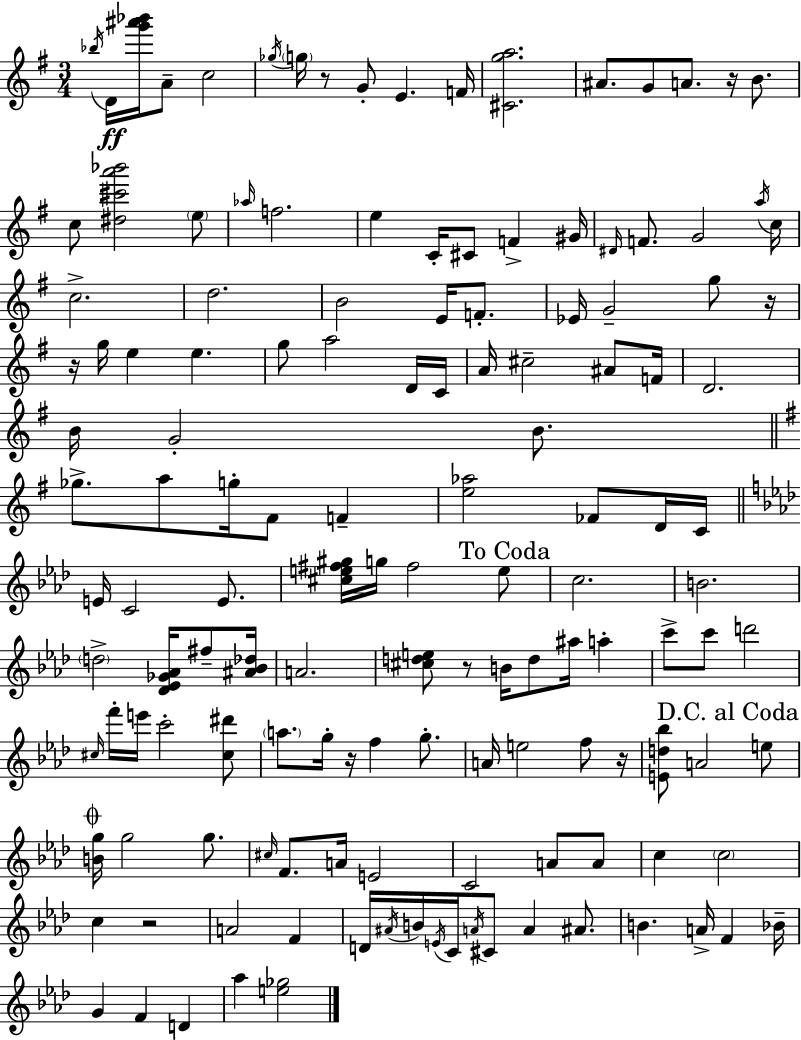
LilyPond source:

{
  \clef treble
  \numericTimeSignature
  \time 3/4
  \key e \minor
  \acciaccatura { bes''16 }\ff d'16 <g''' ais''' bes'''>16 a'8-- c''2 | \acciaccatura { ges''16 } \parenthesize g''16 r8 g'8-. e'4. f'16 | <cis' g'' a''>2. | ais'8. g'8 a'8. r16 b'8. | \break c''8 <dis'' cis''' a''' bes'''>2 \parenthesize e''8 | \grace { aes''16 } f''2. | e''4 c'16-. cis'8 f'4-> gis'16 | \grace { dis'16 } f'8. g'2 \acciaccatura { a''16 } c''16 | \break c''2.-> | d''2. | b'2 e'16 f'8.-. | ees'16 g'2-- g''8 r16 | \break r16 g''16 e''4 e''4. | g''8 a''2 d'16 c'16 | a'16 cis''2-- ais'8 f'16 | d'2. | \break b'16 g'2-. b'8. | \bar "||" \break \key g \major ges''8.-> a''8 g''16-. fis'8 f'4-- | <e'' aes''>2 fes'8 d'16 c'16 | \bar "||" \break \key aes \major e'16 c'2 e'8. | <cis'' e'' fis'' gis''>16 g''16 fis''2 e''8 | \once \override Score.RehearsalMark.break-visibility = #begin-of-line-invisible \once \override Score.RehearsalMark.self-alignment-X = #RIGHT \mark "To Coda" c''2. | b'2. | \break \parenthesize d''2-> <des' ees' ges' aes'>16 fis''8-- <ais' bes' des''>16 | a'2. | <cis'' d'' e''>8 r8 b'16 d''8 ais''16 a''4-. | c'''8-> c'''8 d'''2 | \break \grace { cis''16 } f'''16-. e'''16 c'''2-. <cis'' dis'''>8 | \parenthesize a''8. g''16-. r16 f''4 g''8.-. | a'16 e''2 f''8 r16 | <e' d'' bes''>8 a'2 e''8 | \break \once \override Score.RehearsalMark.break-visibility = #begin-of-line-invisible \once \override Score.RehearsalMark.self-alignment-X = #RIGHT \mark "D.C. al Coda" <>^\markup { \musicglyph "scripts.coda" } <b' g''>16 g''2 g''8. | \grace { cis''16 } f'8. a'16 e'2 | c'2 a'8 a'8 | c''4 \parenthesize c''2 | \break c''4 r2 | a'2 f'4 | d'16 \acciaccatura { ais'16 } b'16 \acciaccatura { e'16 } c'16 \acciaccatura { a'16 } cis'8 a'4 ais'8. | b'4. a'16-> f'4 bes'16-- | \break g'4 f'4 d'4 | aes''4 <e'' ges''>2 | \bar "|."
}